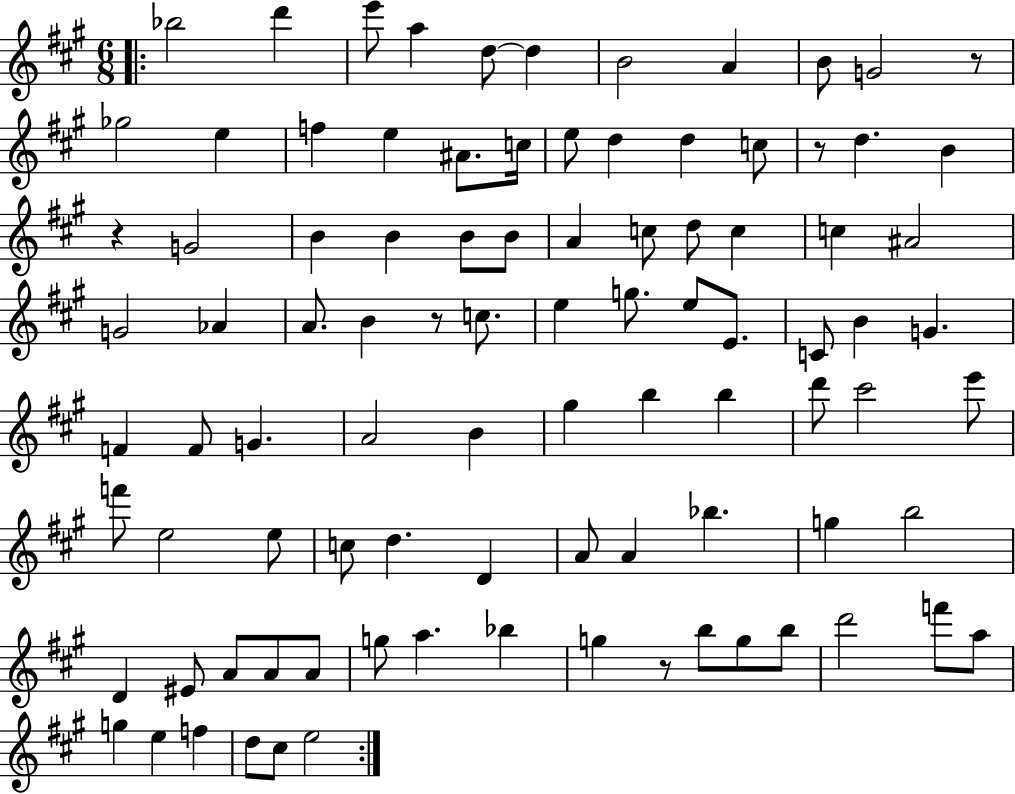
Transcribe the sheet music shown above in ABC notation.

X:1
T:
M:6/8
L:1/8
K:A
|: _b4 d'2 | e' a2 d- d2 | B4 A2 | B =G4 z |
_g4 e2 | =f2 e2 ^A3/2 =c/2 | e d2 d2 =c | z d3 B2 |
z2 =G4 | B2 B2 B B | A2 =c d =c2 | =c2 ^A4 |
=G4 _A2 | A3/2 B2 z =c3/2 | e2 =g3/2 e E3/2 | =C B2 =G3 |
=F2 =F =G3 | A4 B2 | g2 b2 b2 | d' c'4 e' |
=f' e4 e | =c d3 D2 | A A2 _b3 | =g2 b4 |
D2 ^E A A A | =g a3 _b2 | =g2 z b =g b | d'4 =f' a |
=g2 e2 =f2 | d c e4 :|